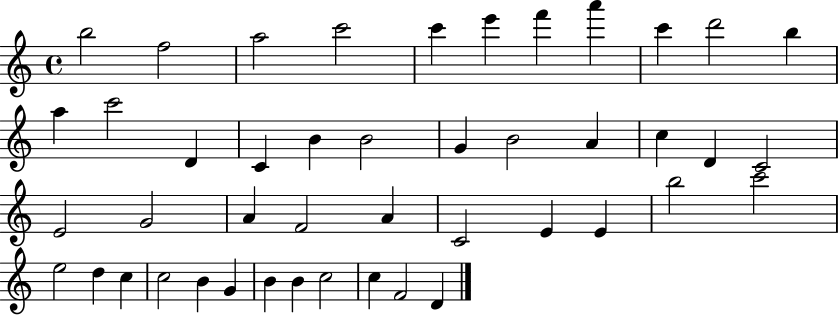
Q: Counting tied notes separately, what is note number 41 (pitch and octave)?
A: B4